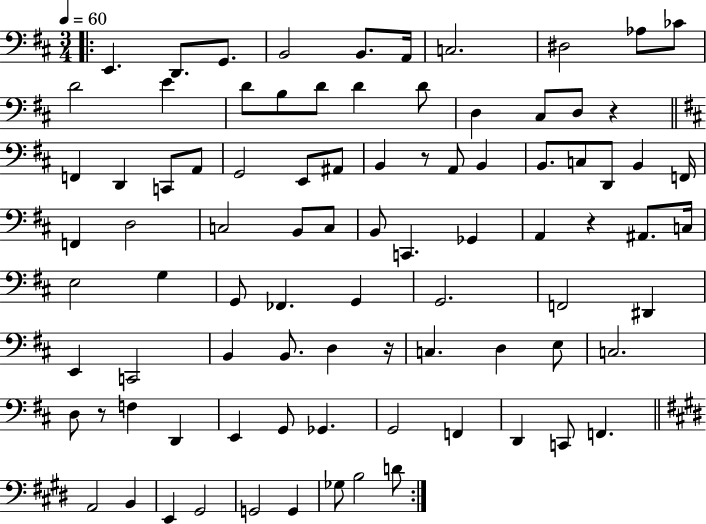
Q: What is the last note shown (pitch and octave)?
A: D4